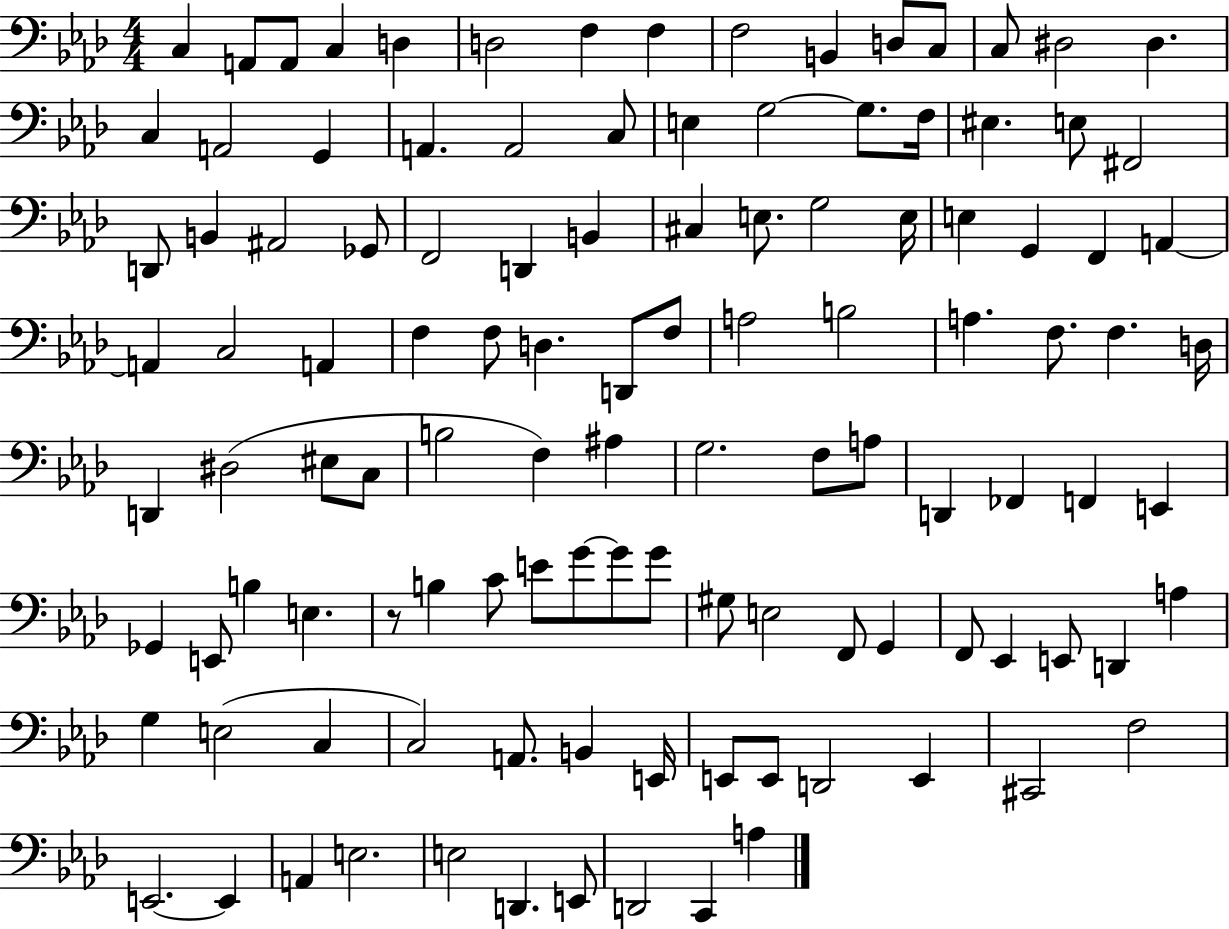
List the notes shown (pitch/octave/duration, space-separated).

C3/q A2/e A2/e C3/q D3/q D3/h F3/q F3/q F3/h B2/q D3/e C3/e C3/e D#3/h D#3/q. C3/q A2/h G2/q A2/q. A2/h C3/e E3/q G3/h G3/e. F3/s E#3/q. E3/e F#2/h D2/e B2/q A#2/h Gb2/e F2/h D2/q B2/q C#3/q E3/e. G3/h E3/s E3/q G2/q F2/q A2/q A2/q C3/h A2/q F3/q F3/e D3/q. D2/e F3/e A3/h B3/h A3/q. F3/e. F3/q. D3/s D2/q D#3/h E#3/e C3/e B3/h F3/q A#3/q G3/h. F3/e A3/e D2/q Fb2/q F2/q E2/q Gb2/q E2/e B3/q E3/q. R/e B3/q C4/e E4/e G4/e G4/e G4/e G#3/e E3/h F2/e G2/q F2/e Eb2/q E2/e D2/q A3/q G3/q E3/h C3/q C3/h A2/e. B2/q E2/s E2/e E2/e D2/h E2/q C#2/h F3/h E2/h. E2/q A2/q E3/h. E3/h D2/q. E2/e D2/h C2/q A3/q